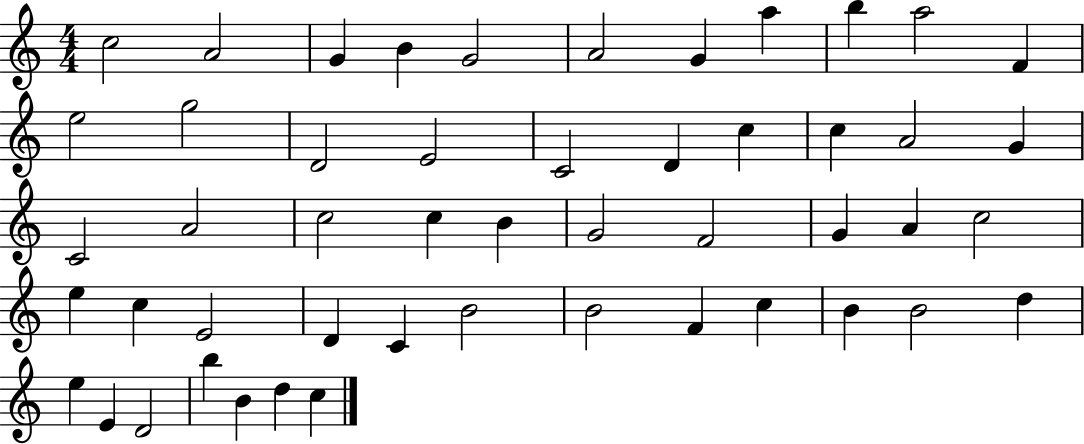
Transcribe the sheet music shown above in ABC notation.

X:1
T:
M:4/4
L:1/8
K:C
c4 A4 | G2 B2 G4 | A4 G2 a2 | b2 a4 F2 |
e4 g4 | D4 E4 | C4 D2 c2 | c2 A4 G2 |
C4 A4 | c4 c2 B2 | G4 F4 | G2 A2 c4 |
e2 c2 E4 | D2 C2 B4 | B4 F2 c2 | B2 B4 d2 |
e2 E2 D4 | b2 B2 d2 c2 |]